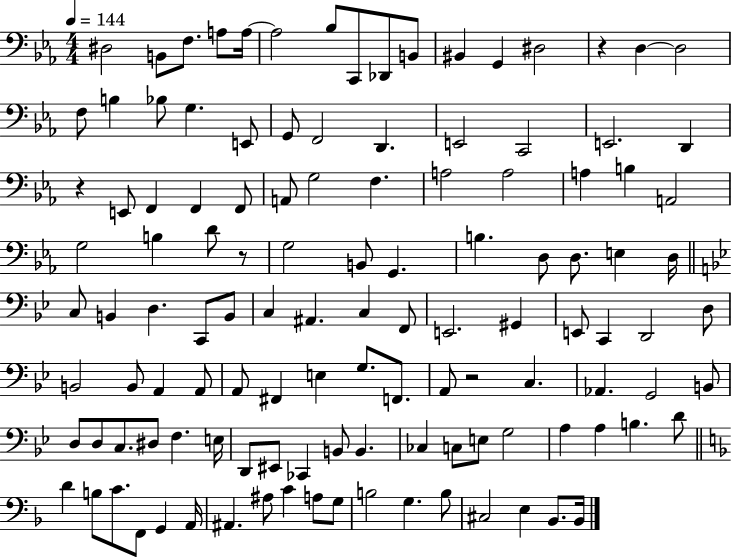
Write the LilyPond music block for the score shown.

{
  \clef bass
  \numericTimeSignature
  \time 4/4
  \key ees \major
  \tempo 4 = 144
  dis2 b,8 f8. a8 a16~ | a2 bes8 c,8 des,8 b,8 | bis,4 g,4 dis2 | r4 d4~ d2 | \break f8 b4 bes8 g4. e,8 | g,8 f,2 d,4. | e,2 c,2 | e,2. d,4 | \break r4 e,8 f,4 f,4 f,8 | a,8 g2 f4. | a2 a2 | a4 b4 a,2 | \break g2 b4 d'8 r8 | g2 b,8 g,4. | b4. d8 d8. e4 d16 | \bar "||" \break \key bes \major c8 b,4 d4. c,8 b,8 | c4 ais,4. c4 f,8 | e,2. gis,4 | e,8 c,4 d,2 d8 | \break b,2 b,8 a,4 a,8 | a,8 fis,4 e4 g8. f,8. | a,8 r2 c4. | aes,4. g,2 b,8 | \break d8 d8 c8. dis8 f4. e16 | d,8 eis,8 ces,4 b,8 b,4. | ces4 c8 e8 g2 | a4 a4 b4. d'8 | \break \bar "||" \break \key f \major d'4 b8 c'8. f,8 g,4 a,16 | ais,4. ais8 c'4 a8 g8 | b2 g4. b8 | cis2 e4 bes,8. bes,16 | \break \bar "|."
}